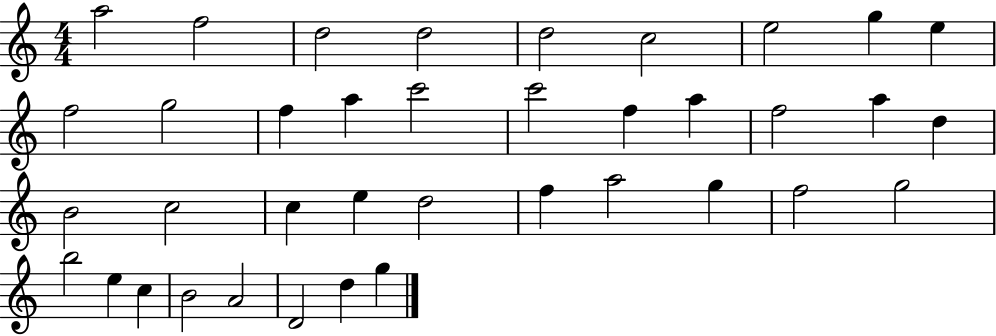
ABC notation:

X:1
T:
M:4/4
L:1/8
K:C
a4 f4 | d4 d4 | d4 c4 | e4 g2 e2 |
f4 g4 | f2 a2 c'4 | c'4 f2 a2 | f4 a2 d2 |
B4 c4 | c2 e2 d4 | f2 a4 g2 | f4 g4 |
b4 e2 c2 | B4 A4 | D4 d2 g2 |]